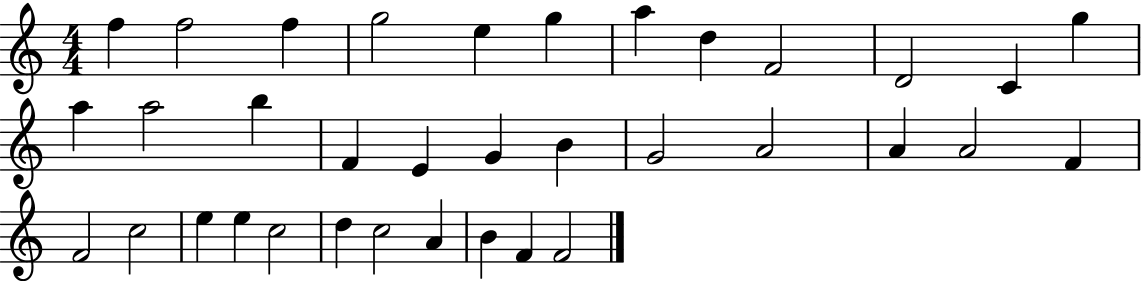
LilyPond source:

{
  \clef treble
  \numericTimeSignature
  \time 4/4
  \key c \major
  f''4 f''2 f''4 | g''2 e''4 g''4 | a''4 d''4 f'2 | d'2 c'4 g''4 | \break a''4 a''2 b''4 | f'4 e'4 g'4 b'4 | g'2 a'2 | a'4 a'2 f'4 | \break f'2 c''2 | e''4 e''4 c''2 | d''4 c''2 a'4 | b'4 f'4 f'2 | \break \bar "|."
}